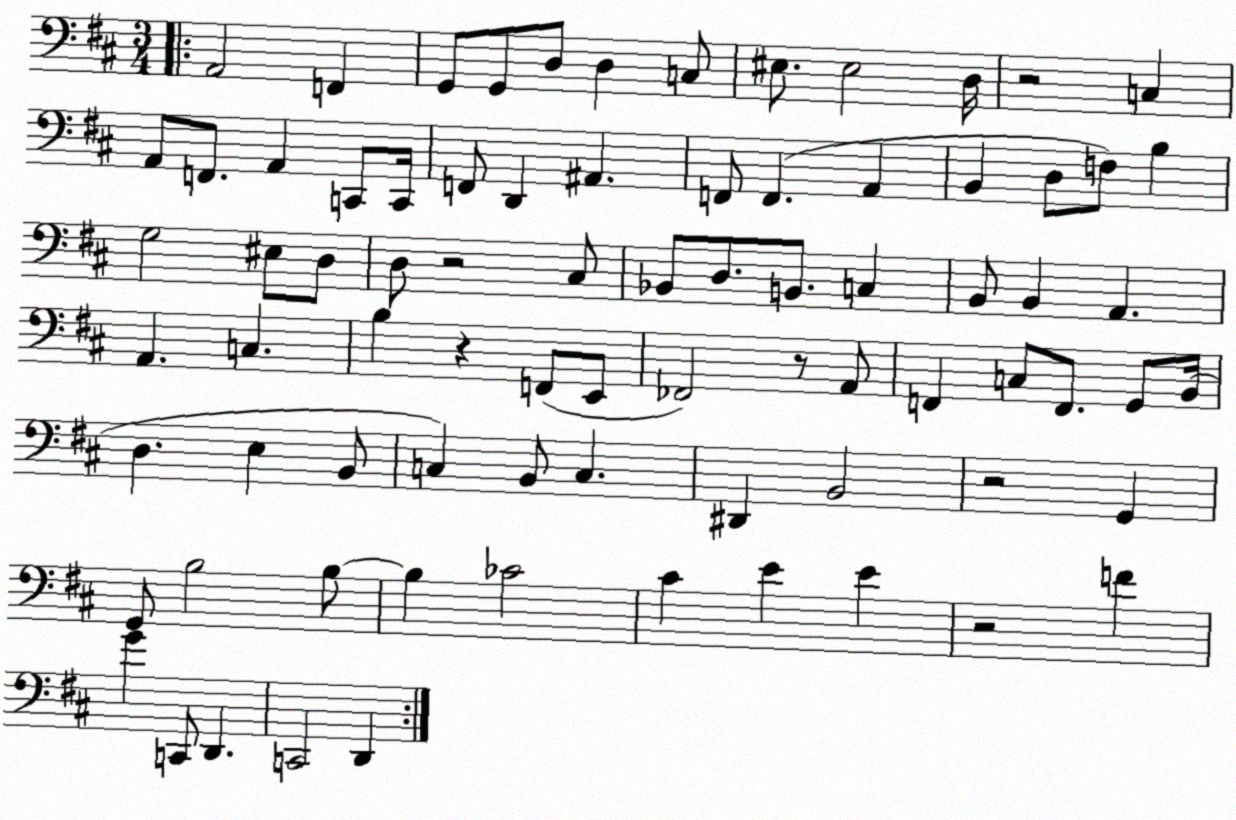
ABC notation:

X:1
T:
M:3/4
L:1/8
K:D clef=bass
|: A,,4 =F,,2 | G,, G,, D, D,2 =C, | ^E,3/2 ^E,4 D,/2 | z4 =C,2 |
A,, =F,,3/2 A,,2 =C,, =C,,/2 | =F,, D,,2 ^A,,3 | =F,, (=F,,3 A,,2 | B,,2 D, =F,) B,2 |
G,4 ^E, D, | D, z4 C, | _B,, D,3/2 =B,,3/2 =C,2 | B,, B,,2 A,,3 |
A,,3 =C,3 | B,2 z2 (=F,, E,, | _F,,4) z A,, | =F,,2 =C, =F,,3/2 G,, (B,,/2 |
D,3 E,2 B,, | =C,2) B,, =C,3 | ^D,,2 B,,4 | z4 G,,2 |
G,, B,4 B,- | B,2 _C4 | C2 E2 E2 | z4 =F2 |
G2 =C,, D,,3 | =C,,4 D,,2 :|